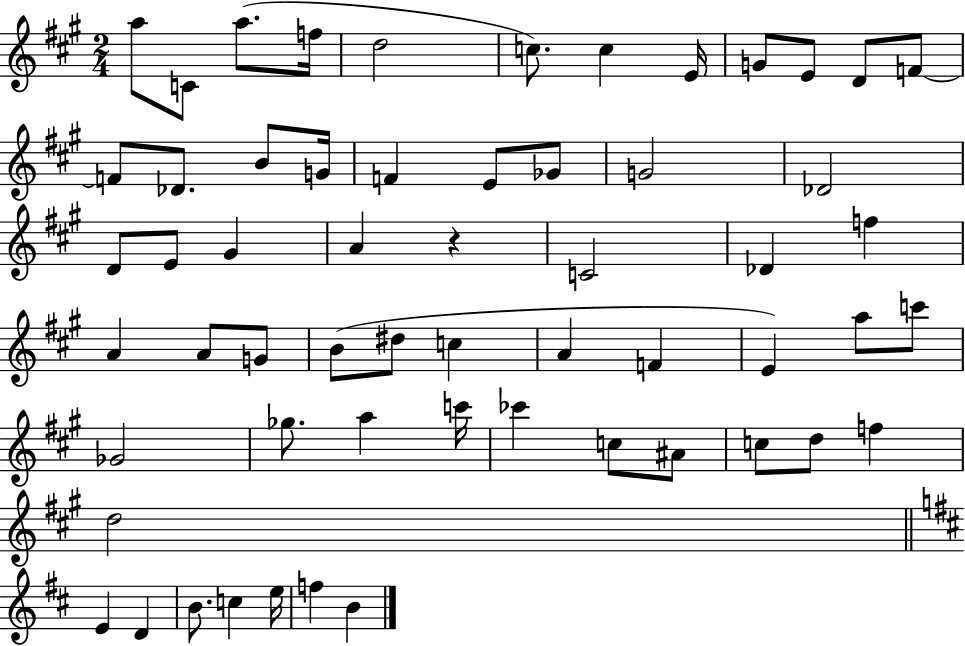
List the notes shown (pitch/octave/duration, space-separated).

A5/e C4/e A5/e. F5/s D5/h C5/e. C5/q E4/s G4/e E4/e D4/e F4/e F4/e Db4/e. B4/e G4/s F4/q E4/e Gb4/e G4/h Db4/h D4/e E4/e G#4/q A4/q R/q C4/h Db4/q F5/q A4/q A4/e G4/e B4/e D#5/e C5/q A4/q F4/q E4/q A5/e C6/e Gb4/h Gb5/e. A5/q C6/s Cb6/q C5/e A#4/e C5/e D5/e F5/q D5/h E4/q D4/q B4/e. C5/q E5/s F5/q B4/q